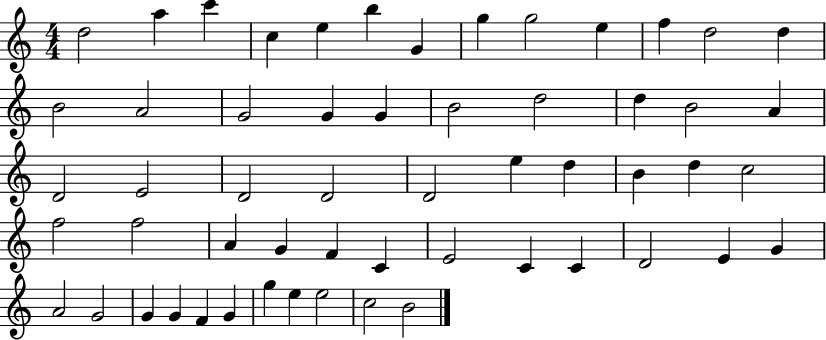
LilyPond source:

{
  \clef treble
  \numericTimeSignature
  \time 4/4
  \key c \major
  d''2 a''4 c'''4 | c''4 e''4 b''4 g'4 | g''4 g''2 e''4 | f''4 d''2 d''4 | \break b'2 a'2 | g'2 g'4 g'4 | b'2 d''2 | d''4 b'2 a'4 | \break d'2 e'2 | d'2 d'2 | d'2 e''4 d''4 | b'4 d''4 c''2 | \break f''2 f''2 | a'4 g'4 f'4 c'4 | e'2 c'4 c'4 | d'2 e'4 g'4 | \break a'2 g'2 | g'4 g'4 f'4 g'4 | g''4 e''4 e''2 | c''2 b'2 | \break \bar "|."
}